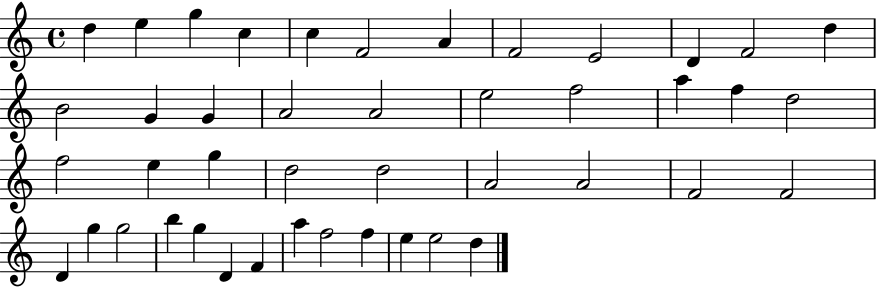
X:1
T:
M:C
L:1/8
K:C
d2 e2 g2 c2 | c2 F4 A2 | F4 E4 | D2 F4 d2 |
B4 G2 G2 | A4 A4 | e4 f4 | a2 f2 d4 |
f4 e2 g2 | d4 d4 | A4 A4 | F4 F4 |
D2 g2 g4 | b2 g2 D2 F2 | a2 f4 f2 | e2 e4 d2 |]